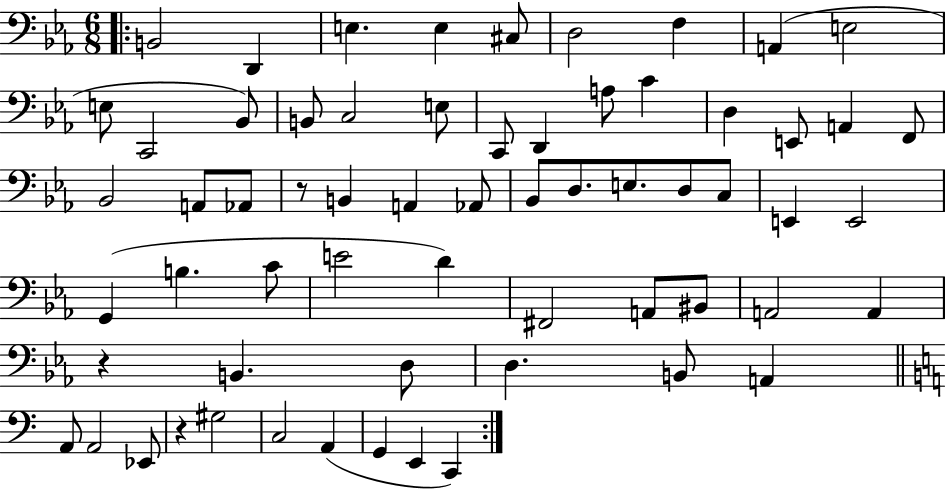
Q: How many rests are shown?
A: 3